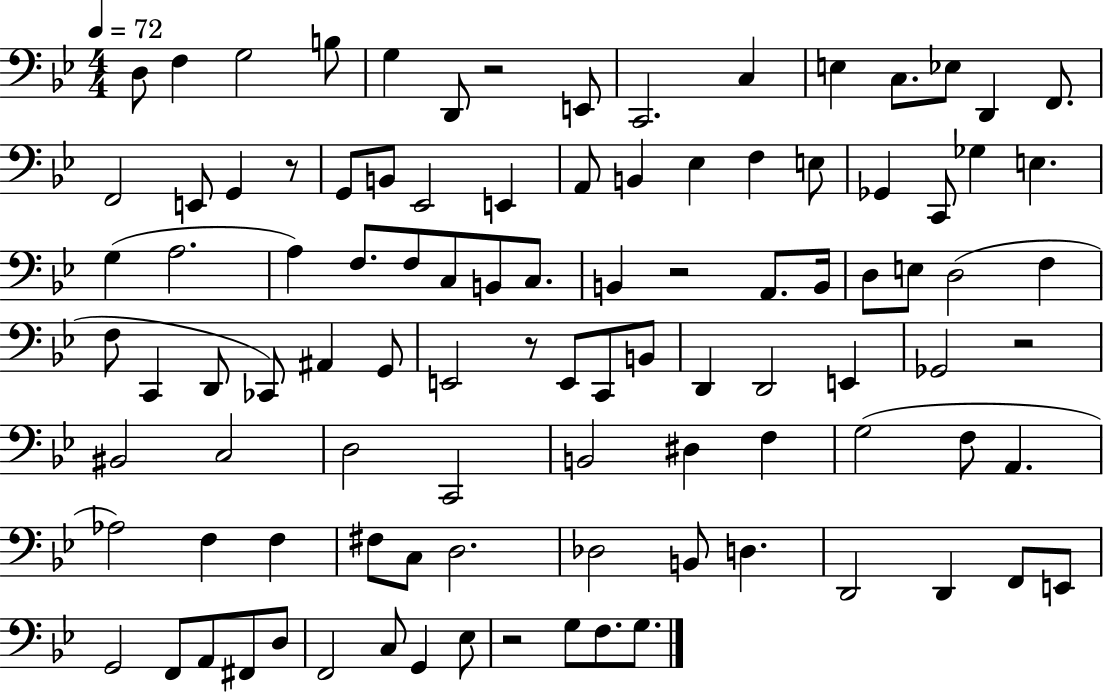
X:1
T:
M:4/4
L:1/8
Q:1/4=72
K:Bb clef=bass
D, F,2 G,4 =B, | G,2 D,, z4 =E,, | C,,6 C,2 | =E,2 C,3/2 _E, D,,2 F,,3/2 |
F,,4 =E,, G,,2 z | G,, =B,, E,,4 =E,,2 | A,, =B,,2 E,2 F,2 =E, | _G,,2 C,, _G,2 =E,3 |
(G,2 A,6 | A,2) F,3/2 F, C, =B,, C,3/2 | =B,,2 z4 A,,3/2 =B,,/2 | D, =E, (D,4 F,2 |
F, C,,2 D,, _C,,) ^A,,2 G,, | =E,,4 z =E,, C,, =B,, | D,,2 D,,4 =E,,2 | _G,,4 z4 |
^B,,4 C,4 | D,4 C,,4 | =B,,4 ^D,2 F,2 | (G,4 F, A,,3 |
_A,4) F,2 F,2 | ^F, C, D,6 | _D,4 =B,, =D,3 | D,,4 D,,2 F,, =E,, |
G,,4 F,, A,, ^F,, D, | F,,4 C, G,,2 E, | z4 G, F,3/2 G,3/2 |]